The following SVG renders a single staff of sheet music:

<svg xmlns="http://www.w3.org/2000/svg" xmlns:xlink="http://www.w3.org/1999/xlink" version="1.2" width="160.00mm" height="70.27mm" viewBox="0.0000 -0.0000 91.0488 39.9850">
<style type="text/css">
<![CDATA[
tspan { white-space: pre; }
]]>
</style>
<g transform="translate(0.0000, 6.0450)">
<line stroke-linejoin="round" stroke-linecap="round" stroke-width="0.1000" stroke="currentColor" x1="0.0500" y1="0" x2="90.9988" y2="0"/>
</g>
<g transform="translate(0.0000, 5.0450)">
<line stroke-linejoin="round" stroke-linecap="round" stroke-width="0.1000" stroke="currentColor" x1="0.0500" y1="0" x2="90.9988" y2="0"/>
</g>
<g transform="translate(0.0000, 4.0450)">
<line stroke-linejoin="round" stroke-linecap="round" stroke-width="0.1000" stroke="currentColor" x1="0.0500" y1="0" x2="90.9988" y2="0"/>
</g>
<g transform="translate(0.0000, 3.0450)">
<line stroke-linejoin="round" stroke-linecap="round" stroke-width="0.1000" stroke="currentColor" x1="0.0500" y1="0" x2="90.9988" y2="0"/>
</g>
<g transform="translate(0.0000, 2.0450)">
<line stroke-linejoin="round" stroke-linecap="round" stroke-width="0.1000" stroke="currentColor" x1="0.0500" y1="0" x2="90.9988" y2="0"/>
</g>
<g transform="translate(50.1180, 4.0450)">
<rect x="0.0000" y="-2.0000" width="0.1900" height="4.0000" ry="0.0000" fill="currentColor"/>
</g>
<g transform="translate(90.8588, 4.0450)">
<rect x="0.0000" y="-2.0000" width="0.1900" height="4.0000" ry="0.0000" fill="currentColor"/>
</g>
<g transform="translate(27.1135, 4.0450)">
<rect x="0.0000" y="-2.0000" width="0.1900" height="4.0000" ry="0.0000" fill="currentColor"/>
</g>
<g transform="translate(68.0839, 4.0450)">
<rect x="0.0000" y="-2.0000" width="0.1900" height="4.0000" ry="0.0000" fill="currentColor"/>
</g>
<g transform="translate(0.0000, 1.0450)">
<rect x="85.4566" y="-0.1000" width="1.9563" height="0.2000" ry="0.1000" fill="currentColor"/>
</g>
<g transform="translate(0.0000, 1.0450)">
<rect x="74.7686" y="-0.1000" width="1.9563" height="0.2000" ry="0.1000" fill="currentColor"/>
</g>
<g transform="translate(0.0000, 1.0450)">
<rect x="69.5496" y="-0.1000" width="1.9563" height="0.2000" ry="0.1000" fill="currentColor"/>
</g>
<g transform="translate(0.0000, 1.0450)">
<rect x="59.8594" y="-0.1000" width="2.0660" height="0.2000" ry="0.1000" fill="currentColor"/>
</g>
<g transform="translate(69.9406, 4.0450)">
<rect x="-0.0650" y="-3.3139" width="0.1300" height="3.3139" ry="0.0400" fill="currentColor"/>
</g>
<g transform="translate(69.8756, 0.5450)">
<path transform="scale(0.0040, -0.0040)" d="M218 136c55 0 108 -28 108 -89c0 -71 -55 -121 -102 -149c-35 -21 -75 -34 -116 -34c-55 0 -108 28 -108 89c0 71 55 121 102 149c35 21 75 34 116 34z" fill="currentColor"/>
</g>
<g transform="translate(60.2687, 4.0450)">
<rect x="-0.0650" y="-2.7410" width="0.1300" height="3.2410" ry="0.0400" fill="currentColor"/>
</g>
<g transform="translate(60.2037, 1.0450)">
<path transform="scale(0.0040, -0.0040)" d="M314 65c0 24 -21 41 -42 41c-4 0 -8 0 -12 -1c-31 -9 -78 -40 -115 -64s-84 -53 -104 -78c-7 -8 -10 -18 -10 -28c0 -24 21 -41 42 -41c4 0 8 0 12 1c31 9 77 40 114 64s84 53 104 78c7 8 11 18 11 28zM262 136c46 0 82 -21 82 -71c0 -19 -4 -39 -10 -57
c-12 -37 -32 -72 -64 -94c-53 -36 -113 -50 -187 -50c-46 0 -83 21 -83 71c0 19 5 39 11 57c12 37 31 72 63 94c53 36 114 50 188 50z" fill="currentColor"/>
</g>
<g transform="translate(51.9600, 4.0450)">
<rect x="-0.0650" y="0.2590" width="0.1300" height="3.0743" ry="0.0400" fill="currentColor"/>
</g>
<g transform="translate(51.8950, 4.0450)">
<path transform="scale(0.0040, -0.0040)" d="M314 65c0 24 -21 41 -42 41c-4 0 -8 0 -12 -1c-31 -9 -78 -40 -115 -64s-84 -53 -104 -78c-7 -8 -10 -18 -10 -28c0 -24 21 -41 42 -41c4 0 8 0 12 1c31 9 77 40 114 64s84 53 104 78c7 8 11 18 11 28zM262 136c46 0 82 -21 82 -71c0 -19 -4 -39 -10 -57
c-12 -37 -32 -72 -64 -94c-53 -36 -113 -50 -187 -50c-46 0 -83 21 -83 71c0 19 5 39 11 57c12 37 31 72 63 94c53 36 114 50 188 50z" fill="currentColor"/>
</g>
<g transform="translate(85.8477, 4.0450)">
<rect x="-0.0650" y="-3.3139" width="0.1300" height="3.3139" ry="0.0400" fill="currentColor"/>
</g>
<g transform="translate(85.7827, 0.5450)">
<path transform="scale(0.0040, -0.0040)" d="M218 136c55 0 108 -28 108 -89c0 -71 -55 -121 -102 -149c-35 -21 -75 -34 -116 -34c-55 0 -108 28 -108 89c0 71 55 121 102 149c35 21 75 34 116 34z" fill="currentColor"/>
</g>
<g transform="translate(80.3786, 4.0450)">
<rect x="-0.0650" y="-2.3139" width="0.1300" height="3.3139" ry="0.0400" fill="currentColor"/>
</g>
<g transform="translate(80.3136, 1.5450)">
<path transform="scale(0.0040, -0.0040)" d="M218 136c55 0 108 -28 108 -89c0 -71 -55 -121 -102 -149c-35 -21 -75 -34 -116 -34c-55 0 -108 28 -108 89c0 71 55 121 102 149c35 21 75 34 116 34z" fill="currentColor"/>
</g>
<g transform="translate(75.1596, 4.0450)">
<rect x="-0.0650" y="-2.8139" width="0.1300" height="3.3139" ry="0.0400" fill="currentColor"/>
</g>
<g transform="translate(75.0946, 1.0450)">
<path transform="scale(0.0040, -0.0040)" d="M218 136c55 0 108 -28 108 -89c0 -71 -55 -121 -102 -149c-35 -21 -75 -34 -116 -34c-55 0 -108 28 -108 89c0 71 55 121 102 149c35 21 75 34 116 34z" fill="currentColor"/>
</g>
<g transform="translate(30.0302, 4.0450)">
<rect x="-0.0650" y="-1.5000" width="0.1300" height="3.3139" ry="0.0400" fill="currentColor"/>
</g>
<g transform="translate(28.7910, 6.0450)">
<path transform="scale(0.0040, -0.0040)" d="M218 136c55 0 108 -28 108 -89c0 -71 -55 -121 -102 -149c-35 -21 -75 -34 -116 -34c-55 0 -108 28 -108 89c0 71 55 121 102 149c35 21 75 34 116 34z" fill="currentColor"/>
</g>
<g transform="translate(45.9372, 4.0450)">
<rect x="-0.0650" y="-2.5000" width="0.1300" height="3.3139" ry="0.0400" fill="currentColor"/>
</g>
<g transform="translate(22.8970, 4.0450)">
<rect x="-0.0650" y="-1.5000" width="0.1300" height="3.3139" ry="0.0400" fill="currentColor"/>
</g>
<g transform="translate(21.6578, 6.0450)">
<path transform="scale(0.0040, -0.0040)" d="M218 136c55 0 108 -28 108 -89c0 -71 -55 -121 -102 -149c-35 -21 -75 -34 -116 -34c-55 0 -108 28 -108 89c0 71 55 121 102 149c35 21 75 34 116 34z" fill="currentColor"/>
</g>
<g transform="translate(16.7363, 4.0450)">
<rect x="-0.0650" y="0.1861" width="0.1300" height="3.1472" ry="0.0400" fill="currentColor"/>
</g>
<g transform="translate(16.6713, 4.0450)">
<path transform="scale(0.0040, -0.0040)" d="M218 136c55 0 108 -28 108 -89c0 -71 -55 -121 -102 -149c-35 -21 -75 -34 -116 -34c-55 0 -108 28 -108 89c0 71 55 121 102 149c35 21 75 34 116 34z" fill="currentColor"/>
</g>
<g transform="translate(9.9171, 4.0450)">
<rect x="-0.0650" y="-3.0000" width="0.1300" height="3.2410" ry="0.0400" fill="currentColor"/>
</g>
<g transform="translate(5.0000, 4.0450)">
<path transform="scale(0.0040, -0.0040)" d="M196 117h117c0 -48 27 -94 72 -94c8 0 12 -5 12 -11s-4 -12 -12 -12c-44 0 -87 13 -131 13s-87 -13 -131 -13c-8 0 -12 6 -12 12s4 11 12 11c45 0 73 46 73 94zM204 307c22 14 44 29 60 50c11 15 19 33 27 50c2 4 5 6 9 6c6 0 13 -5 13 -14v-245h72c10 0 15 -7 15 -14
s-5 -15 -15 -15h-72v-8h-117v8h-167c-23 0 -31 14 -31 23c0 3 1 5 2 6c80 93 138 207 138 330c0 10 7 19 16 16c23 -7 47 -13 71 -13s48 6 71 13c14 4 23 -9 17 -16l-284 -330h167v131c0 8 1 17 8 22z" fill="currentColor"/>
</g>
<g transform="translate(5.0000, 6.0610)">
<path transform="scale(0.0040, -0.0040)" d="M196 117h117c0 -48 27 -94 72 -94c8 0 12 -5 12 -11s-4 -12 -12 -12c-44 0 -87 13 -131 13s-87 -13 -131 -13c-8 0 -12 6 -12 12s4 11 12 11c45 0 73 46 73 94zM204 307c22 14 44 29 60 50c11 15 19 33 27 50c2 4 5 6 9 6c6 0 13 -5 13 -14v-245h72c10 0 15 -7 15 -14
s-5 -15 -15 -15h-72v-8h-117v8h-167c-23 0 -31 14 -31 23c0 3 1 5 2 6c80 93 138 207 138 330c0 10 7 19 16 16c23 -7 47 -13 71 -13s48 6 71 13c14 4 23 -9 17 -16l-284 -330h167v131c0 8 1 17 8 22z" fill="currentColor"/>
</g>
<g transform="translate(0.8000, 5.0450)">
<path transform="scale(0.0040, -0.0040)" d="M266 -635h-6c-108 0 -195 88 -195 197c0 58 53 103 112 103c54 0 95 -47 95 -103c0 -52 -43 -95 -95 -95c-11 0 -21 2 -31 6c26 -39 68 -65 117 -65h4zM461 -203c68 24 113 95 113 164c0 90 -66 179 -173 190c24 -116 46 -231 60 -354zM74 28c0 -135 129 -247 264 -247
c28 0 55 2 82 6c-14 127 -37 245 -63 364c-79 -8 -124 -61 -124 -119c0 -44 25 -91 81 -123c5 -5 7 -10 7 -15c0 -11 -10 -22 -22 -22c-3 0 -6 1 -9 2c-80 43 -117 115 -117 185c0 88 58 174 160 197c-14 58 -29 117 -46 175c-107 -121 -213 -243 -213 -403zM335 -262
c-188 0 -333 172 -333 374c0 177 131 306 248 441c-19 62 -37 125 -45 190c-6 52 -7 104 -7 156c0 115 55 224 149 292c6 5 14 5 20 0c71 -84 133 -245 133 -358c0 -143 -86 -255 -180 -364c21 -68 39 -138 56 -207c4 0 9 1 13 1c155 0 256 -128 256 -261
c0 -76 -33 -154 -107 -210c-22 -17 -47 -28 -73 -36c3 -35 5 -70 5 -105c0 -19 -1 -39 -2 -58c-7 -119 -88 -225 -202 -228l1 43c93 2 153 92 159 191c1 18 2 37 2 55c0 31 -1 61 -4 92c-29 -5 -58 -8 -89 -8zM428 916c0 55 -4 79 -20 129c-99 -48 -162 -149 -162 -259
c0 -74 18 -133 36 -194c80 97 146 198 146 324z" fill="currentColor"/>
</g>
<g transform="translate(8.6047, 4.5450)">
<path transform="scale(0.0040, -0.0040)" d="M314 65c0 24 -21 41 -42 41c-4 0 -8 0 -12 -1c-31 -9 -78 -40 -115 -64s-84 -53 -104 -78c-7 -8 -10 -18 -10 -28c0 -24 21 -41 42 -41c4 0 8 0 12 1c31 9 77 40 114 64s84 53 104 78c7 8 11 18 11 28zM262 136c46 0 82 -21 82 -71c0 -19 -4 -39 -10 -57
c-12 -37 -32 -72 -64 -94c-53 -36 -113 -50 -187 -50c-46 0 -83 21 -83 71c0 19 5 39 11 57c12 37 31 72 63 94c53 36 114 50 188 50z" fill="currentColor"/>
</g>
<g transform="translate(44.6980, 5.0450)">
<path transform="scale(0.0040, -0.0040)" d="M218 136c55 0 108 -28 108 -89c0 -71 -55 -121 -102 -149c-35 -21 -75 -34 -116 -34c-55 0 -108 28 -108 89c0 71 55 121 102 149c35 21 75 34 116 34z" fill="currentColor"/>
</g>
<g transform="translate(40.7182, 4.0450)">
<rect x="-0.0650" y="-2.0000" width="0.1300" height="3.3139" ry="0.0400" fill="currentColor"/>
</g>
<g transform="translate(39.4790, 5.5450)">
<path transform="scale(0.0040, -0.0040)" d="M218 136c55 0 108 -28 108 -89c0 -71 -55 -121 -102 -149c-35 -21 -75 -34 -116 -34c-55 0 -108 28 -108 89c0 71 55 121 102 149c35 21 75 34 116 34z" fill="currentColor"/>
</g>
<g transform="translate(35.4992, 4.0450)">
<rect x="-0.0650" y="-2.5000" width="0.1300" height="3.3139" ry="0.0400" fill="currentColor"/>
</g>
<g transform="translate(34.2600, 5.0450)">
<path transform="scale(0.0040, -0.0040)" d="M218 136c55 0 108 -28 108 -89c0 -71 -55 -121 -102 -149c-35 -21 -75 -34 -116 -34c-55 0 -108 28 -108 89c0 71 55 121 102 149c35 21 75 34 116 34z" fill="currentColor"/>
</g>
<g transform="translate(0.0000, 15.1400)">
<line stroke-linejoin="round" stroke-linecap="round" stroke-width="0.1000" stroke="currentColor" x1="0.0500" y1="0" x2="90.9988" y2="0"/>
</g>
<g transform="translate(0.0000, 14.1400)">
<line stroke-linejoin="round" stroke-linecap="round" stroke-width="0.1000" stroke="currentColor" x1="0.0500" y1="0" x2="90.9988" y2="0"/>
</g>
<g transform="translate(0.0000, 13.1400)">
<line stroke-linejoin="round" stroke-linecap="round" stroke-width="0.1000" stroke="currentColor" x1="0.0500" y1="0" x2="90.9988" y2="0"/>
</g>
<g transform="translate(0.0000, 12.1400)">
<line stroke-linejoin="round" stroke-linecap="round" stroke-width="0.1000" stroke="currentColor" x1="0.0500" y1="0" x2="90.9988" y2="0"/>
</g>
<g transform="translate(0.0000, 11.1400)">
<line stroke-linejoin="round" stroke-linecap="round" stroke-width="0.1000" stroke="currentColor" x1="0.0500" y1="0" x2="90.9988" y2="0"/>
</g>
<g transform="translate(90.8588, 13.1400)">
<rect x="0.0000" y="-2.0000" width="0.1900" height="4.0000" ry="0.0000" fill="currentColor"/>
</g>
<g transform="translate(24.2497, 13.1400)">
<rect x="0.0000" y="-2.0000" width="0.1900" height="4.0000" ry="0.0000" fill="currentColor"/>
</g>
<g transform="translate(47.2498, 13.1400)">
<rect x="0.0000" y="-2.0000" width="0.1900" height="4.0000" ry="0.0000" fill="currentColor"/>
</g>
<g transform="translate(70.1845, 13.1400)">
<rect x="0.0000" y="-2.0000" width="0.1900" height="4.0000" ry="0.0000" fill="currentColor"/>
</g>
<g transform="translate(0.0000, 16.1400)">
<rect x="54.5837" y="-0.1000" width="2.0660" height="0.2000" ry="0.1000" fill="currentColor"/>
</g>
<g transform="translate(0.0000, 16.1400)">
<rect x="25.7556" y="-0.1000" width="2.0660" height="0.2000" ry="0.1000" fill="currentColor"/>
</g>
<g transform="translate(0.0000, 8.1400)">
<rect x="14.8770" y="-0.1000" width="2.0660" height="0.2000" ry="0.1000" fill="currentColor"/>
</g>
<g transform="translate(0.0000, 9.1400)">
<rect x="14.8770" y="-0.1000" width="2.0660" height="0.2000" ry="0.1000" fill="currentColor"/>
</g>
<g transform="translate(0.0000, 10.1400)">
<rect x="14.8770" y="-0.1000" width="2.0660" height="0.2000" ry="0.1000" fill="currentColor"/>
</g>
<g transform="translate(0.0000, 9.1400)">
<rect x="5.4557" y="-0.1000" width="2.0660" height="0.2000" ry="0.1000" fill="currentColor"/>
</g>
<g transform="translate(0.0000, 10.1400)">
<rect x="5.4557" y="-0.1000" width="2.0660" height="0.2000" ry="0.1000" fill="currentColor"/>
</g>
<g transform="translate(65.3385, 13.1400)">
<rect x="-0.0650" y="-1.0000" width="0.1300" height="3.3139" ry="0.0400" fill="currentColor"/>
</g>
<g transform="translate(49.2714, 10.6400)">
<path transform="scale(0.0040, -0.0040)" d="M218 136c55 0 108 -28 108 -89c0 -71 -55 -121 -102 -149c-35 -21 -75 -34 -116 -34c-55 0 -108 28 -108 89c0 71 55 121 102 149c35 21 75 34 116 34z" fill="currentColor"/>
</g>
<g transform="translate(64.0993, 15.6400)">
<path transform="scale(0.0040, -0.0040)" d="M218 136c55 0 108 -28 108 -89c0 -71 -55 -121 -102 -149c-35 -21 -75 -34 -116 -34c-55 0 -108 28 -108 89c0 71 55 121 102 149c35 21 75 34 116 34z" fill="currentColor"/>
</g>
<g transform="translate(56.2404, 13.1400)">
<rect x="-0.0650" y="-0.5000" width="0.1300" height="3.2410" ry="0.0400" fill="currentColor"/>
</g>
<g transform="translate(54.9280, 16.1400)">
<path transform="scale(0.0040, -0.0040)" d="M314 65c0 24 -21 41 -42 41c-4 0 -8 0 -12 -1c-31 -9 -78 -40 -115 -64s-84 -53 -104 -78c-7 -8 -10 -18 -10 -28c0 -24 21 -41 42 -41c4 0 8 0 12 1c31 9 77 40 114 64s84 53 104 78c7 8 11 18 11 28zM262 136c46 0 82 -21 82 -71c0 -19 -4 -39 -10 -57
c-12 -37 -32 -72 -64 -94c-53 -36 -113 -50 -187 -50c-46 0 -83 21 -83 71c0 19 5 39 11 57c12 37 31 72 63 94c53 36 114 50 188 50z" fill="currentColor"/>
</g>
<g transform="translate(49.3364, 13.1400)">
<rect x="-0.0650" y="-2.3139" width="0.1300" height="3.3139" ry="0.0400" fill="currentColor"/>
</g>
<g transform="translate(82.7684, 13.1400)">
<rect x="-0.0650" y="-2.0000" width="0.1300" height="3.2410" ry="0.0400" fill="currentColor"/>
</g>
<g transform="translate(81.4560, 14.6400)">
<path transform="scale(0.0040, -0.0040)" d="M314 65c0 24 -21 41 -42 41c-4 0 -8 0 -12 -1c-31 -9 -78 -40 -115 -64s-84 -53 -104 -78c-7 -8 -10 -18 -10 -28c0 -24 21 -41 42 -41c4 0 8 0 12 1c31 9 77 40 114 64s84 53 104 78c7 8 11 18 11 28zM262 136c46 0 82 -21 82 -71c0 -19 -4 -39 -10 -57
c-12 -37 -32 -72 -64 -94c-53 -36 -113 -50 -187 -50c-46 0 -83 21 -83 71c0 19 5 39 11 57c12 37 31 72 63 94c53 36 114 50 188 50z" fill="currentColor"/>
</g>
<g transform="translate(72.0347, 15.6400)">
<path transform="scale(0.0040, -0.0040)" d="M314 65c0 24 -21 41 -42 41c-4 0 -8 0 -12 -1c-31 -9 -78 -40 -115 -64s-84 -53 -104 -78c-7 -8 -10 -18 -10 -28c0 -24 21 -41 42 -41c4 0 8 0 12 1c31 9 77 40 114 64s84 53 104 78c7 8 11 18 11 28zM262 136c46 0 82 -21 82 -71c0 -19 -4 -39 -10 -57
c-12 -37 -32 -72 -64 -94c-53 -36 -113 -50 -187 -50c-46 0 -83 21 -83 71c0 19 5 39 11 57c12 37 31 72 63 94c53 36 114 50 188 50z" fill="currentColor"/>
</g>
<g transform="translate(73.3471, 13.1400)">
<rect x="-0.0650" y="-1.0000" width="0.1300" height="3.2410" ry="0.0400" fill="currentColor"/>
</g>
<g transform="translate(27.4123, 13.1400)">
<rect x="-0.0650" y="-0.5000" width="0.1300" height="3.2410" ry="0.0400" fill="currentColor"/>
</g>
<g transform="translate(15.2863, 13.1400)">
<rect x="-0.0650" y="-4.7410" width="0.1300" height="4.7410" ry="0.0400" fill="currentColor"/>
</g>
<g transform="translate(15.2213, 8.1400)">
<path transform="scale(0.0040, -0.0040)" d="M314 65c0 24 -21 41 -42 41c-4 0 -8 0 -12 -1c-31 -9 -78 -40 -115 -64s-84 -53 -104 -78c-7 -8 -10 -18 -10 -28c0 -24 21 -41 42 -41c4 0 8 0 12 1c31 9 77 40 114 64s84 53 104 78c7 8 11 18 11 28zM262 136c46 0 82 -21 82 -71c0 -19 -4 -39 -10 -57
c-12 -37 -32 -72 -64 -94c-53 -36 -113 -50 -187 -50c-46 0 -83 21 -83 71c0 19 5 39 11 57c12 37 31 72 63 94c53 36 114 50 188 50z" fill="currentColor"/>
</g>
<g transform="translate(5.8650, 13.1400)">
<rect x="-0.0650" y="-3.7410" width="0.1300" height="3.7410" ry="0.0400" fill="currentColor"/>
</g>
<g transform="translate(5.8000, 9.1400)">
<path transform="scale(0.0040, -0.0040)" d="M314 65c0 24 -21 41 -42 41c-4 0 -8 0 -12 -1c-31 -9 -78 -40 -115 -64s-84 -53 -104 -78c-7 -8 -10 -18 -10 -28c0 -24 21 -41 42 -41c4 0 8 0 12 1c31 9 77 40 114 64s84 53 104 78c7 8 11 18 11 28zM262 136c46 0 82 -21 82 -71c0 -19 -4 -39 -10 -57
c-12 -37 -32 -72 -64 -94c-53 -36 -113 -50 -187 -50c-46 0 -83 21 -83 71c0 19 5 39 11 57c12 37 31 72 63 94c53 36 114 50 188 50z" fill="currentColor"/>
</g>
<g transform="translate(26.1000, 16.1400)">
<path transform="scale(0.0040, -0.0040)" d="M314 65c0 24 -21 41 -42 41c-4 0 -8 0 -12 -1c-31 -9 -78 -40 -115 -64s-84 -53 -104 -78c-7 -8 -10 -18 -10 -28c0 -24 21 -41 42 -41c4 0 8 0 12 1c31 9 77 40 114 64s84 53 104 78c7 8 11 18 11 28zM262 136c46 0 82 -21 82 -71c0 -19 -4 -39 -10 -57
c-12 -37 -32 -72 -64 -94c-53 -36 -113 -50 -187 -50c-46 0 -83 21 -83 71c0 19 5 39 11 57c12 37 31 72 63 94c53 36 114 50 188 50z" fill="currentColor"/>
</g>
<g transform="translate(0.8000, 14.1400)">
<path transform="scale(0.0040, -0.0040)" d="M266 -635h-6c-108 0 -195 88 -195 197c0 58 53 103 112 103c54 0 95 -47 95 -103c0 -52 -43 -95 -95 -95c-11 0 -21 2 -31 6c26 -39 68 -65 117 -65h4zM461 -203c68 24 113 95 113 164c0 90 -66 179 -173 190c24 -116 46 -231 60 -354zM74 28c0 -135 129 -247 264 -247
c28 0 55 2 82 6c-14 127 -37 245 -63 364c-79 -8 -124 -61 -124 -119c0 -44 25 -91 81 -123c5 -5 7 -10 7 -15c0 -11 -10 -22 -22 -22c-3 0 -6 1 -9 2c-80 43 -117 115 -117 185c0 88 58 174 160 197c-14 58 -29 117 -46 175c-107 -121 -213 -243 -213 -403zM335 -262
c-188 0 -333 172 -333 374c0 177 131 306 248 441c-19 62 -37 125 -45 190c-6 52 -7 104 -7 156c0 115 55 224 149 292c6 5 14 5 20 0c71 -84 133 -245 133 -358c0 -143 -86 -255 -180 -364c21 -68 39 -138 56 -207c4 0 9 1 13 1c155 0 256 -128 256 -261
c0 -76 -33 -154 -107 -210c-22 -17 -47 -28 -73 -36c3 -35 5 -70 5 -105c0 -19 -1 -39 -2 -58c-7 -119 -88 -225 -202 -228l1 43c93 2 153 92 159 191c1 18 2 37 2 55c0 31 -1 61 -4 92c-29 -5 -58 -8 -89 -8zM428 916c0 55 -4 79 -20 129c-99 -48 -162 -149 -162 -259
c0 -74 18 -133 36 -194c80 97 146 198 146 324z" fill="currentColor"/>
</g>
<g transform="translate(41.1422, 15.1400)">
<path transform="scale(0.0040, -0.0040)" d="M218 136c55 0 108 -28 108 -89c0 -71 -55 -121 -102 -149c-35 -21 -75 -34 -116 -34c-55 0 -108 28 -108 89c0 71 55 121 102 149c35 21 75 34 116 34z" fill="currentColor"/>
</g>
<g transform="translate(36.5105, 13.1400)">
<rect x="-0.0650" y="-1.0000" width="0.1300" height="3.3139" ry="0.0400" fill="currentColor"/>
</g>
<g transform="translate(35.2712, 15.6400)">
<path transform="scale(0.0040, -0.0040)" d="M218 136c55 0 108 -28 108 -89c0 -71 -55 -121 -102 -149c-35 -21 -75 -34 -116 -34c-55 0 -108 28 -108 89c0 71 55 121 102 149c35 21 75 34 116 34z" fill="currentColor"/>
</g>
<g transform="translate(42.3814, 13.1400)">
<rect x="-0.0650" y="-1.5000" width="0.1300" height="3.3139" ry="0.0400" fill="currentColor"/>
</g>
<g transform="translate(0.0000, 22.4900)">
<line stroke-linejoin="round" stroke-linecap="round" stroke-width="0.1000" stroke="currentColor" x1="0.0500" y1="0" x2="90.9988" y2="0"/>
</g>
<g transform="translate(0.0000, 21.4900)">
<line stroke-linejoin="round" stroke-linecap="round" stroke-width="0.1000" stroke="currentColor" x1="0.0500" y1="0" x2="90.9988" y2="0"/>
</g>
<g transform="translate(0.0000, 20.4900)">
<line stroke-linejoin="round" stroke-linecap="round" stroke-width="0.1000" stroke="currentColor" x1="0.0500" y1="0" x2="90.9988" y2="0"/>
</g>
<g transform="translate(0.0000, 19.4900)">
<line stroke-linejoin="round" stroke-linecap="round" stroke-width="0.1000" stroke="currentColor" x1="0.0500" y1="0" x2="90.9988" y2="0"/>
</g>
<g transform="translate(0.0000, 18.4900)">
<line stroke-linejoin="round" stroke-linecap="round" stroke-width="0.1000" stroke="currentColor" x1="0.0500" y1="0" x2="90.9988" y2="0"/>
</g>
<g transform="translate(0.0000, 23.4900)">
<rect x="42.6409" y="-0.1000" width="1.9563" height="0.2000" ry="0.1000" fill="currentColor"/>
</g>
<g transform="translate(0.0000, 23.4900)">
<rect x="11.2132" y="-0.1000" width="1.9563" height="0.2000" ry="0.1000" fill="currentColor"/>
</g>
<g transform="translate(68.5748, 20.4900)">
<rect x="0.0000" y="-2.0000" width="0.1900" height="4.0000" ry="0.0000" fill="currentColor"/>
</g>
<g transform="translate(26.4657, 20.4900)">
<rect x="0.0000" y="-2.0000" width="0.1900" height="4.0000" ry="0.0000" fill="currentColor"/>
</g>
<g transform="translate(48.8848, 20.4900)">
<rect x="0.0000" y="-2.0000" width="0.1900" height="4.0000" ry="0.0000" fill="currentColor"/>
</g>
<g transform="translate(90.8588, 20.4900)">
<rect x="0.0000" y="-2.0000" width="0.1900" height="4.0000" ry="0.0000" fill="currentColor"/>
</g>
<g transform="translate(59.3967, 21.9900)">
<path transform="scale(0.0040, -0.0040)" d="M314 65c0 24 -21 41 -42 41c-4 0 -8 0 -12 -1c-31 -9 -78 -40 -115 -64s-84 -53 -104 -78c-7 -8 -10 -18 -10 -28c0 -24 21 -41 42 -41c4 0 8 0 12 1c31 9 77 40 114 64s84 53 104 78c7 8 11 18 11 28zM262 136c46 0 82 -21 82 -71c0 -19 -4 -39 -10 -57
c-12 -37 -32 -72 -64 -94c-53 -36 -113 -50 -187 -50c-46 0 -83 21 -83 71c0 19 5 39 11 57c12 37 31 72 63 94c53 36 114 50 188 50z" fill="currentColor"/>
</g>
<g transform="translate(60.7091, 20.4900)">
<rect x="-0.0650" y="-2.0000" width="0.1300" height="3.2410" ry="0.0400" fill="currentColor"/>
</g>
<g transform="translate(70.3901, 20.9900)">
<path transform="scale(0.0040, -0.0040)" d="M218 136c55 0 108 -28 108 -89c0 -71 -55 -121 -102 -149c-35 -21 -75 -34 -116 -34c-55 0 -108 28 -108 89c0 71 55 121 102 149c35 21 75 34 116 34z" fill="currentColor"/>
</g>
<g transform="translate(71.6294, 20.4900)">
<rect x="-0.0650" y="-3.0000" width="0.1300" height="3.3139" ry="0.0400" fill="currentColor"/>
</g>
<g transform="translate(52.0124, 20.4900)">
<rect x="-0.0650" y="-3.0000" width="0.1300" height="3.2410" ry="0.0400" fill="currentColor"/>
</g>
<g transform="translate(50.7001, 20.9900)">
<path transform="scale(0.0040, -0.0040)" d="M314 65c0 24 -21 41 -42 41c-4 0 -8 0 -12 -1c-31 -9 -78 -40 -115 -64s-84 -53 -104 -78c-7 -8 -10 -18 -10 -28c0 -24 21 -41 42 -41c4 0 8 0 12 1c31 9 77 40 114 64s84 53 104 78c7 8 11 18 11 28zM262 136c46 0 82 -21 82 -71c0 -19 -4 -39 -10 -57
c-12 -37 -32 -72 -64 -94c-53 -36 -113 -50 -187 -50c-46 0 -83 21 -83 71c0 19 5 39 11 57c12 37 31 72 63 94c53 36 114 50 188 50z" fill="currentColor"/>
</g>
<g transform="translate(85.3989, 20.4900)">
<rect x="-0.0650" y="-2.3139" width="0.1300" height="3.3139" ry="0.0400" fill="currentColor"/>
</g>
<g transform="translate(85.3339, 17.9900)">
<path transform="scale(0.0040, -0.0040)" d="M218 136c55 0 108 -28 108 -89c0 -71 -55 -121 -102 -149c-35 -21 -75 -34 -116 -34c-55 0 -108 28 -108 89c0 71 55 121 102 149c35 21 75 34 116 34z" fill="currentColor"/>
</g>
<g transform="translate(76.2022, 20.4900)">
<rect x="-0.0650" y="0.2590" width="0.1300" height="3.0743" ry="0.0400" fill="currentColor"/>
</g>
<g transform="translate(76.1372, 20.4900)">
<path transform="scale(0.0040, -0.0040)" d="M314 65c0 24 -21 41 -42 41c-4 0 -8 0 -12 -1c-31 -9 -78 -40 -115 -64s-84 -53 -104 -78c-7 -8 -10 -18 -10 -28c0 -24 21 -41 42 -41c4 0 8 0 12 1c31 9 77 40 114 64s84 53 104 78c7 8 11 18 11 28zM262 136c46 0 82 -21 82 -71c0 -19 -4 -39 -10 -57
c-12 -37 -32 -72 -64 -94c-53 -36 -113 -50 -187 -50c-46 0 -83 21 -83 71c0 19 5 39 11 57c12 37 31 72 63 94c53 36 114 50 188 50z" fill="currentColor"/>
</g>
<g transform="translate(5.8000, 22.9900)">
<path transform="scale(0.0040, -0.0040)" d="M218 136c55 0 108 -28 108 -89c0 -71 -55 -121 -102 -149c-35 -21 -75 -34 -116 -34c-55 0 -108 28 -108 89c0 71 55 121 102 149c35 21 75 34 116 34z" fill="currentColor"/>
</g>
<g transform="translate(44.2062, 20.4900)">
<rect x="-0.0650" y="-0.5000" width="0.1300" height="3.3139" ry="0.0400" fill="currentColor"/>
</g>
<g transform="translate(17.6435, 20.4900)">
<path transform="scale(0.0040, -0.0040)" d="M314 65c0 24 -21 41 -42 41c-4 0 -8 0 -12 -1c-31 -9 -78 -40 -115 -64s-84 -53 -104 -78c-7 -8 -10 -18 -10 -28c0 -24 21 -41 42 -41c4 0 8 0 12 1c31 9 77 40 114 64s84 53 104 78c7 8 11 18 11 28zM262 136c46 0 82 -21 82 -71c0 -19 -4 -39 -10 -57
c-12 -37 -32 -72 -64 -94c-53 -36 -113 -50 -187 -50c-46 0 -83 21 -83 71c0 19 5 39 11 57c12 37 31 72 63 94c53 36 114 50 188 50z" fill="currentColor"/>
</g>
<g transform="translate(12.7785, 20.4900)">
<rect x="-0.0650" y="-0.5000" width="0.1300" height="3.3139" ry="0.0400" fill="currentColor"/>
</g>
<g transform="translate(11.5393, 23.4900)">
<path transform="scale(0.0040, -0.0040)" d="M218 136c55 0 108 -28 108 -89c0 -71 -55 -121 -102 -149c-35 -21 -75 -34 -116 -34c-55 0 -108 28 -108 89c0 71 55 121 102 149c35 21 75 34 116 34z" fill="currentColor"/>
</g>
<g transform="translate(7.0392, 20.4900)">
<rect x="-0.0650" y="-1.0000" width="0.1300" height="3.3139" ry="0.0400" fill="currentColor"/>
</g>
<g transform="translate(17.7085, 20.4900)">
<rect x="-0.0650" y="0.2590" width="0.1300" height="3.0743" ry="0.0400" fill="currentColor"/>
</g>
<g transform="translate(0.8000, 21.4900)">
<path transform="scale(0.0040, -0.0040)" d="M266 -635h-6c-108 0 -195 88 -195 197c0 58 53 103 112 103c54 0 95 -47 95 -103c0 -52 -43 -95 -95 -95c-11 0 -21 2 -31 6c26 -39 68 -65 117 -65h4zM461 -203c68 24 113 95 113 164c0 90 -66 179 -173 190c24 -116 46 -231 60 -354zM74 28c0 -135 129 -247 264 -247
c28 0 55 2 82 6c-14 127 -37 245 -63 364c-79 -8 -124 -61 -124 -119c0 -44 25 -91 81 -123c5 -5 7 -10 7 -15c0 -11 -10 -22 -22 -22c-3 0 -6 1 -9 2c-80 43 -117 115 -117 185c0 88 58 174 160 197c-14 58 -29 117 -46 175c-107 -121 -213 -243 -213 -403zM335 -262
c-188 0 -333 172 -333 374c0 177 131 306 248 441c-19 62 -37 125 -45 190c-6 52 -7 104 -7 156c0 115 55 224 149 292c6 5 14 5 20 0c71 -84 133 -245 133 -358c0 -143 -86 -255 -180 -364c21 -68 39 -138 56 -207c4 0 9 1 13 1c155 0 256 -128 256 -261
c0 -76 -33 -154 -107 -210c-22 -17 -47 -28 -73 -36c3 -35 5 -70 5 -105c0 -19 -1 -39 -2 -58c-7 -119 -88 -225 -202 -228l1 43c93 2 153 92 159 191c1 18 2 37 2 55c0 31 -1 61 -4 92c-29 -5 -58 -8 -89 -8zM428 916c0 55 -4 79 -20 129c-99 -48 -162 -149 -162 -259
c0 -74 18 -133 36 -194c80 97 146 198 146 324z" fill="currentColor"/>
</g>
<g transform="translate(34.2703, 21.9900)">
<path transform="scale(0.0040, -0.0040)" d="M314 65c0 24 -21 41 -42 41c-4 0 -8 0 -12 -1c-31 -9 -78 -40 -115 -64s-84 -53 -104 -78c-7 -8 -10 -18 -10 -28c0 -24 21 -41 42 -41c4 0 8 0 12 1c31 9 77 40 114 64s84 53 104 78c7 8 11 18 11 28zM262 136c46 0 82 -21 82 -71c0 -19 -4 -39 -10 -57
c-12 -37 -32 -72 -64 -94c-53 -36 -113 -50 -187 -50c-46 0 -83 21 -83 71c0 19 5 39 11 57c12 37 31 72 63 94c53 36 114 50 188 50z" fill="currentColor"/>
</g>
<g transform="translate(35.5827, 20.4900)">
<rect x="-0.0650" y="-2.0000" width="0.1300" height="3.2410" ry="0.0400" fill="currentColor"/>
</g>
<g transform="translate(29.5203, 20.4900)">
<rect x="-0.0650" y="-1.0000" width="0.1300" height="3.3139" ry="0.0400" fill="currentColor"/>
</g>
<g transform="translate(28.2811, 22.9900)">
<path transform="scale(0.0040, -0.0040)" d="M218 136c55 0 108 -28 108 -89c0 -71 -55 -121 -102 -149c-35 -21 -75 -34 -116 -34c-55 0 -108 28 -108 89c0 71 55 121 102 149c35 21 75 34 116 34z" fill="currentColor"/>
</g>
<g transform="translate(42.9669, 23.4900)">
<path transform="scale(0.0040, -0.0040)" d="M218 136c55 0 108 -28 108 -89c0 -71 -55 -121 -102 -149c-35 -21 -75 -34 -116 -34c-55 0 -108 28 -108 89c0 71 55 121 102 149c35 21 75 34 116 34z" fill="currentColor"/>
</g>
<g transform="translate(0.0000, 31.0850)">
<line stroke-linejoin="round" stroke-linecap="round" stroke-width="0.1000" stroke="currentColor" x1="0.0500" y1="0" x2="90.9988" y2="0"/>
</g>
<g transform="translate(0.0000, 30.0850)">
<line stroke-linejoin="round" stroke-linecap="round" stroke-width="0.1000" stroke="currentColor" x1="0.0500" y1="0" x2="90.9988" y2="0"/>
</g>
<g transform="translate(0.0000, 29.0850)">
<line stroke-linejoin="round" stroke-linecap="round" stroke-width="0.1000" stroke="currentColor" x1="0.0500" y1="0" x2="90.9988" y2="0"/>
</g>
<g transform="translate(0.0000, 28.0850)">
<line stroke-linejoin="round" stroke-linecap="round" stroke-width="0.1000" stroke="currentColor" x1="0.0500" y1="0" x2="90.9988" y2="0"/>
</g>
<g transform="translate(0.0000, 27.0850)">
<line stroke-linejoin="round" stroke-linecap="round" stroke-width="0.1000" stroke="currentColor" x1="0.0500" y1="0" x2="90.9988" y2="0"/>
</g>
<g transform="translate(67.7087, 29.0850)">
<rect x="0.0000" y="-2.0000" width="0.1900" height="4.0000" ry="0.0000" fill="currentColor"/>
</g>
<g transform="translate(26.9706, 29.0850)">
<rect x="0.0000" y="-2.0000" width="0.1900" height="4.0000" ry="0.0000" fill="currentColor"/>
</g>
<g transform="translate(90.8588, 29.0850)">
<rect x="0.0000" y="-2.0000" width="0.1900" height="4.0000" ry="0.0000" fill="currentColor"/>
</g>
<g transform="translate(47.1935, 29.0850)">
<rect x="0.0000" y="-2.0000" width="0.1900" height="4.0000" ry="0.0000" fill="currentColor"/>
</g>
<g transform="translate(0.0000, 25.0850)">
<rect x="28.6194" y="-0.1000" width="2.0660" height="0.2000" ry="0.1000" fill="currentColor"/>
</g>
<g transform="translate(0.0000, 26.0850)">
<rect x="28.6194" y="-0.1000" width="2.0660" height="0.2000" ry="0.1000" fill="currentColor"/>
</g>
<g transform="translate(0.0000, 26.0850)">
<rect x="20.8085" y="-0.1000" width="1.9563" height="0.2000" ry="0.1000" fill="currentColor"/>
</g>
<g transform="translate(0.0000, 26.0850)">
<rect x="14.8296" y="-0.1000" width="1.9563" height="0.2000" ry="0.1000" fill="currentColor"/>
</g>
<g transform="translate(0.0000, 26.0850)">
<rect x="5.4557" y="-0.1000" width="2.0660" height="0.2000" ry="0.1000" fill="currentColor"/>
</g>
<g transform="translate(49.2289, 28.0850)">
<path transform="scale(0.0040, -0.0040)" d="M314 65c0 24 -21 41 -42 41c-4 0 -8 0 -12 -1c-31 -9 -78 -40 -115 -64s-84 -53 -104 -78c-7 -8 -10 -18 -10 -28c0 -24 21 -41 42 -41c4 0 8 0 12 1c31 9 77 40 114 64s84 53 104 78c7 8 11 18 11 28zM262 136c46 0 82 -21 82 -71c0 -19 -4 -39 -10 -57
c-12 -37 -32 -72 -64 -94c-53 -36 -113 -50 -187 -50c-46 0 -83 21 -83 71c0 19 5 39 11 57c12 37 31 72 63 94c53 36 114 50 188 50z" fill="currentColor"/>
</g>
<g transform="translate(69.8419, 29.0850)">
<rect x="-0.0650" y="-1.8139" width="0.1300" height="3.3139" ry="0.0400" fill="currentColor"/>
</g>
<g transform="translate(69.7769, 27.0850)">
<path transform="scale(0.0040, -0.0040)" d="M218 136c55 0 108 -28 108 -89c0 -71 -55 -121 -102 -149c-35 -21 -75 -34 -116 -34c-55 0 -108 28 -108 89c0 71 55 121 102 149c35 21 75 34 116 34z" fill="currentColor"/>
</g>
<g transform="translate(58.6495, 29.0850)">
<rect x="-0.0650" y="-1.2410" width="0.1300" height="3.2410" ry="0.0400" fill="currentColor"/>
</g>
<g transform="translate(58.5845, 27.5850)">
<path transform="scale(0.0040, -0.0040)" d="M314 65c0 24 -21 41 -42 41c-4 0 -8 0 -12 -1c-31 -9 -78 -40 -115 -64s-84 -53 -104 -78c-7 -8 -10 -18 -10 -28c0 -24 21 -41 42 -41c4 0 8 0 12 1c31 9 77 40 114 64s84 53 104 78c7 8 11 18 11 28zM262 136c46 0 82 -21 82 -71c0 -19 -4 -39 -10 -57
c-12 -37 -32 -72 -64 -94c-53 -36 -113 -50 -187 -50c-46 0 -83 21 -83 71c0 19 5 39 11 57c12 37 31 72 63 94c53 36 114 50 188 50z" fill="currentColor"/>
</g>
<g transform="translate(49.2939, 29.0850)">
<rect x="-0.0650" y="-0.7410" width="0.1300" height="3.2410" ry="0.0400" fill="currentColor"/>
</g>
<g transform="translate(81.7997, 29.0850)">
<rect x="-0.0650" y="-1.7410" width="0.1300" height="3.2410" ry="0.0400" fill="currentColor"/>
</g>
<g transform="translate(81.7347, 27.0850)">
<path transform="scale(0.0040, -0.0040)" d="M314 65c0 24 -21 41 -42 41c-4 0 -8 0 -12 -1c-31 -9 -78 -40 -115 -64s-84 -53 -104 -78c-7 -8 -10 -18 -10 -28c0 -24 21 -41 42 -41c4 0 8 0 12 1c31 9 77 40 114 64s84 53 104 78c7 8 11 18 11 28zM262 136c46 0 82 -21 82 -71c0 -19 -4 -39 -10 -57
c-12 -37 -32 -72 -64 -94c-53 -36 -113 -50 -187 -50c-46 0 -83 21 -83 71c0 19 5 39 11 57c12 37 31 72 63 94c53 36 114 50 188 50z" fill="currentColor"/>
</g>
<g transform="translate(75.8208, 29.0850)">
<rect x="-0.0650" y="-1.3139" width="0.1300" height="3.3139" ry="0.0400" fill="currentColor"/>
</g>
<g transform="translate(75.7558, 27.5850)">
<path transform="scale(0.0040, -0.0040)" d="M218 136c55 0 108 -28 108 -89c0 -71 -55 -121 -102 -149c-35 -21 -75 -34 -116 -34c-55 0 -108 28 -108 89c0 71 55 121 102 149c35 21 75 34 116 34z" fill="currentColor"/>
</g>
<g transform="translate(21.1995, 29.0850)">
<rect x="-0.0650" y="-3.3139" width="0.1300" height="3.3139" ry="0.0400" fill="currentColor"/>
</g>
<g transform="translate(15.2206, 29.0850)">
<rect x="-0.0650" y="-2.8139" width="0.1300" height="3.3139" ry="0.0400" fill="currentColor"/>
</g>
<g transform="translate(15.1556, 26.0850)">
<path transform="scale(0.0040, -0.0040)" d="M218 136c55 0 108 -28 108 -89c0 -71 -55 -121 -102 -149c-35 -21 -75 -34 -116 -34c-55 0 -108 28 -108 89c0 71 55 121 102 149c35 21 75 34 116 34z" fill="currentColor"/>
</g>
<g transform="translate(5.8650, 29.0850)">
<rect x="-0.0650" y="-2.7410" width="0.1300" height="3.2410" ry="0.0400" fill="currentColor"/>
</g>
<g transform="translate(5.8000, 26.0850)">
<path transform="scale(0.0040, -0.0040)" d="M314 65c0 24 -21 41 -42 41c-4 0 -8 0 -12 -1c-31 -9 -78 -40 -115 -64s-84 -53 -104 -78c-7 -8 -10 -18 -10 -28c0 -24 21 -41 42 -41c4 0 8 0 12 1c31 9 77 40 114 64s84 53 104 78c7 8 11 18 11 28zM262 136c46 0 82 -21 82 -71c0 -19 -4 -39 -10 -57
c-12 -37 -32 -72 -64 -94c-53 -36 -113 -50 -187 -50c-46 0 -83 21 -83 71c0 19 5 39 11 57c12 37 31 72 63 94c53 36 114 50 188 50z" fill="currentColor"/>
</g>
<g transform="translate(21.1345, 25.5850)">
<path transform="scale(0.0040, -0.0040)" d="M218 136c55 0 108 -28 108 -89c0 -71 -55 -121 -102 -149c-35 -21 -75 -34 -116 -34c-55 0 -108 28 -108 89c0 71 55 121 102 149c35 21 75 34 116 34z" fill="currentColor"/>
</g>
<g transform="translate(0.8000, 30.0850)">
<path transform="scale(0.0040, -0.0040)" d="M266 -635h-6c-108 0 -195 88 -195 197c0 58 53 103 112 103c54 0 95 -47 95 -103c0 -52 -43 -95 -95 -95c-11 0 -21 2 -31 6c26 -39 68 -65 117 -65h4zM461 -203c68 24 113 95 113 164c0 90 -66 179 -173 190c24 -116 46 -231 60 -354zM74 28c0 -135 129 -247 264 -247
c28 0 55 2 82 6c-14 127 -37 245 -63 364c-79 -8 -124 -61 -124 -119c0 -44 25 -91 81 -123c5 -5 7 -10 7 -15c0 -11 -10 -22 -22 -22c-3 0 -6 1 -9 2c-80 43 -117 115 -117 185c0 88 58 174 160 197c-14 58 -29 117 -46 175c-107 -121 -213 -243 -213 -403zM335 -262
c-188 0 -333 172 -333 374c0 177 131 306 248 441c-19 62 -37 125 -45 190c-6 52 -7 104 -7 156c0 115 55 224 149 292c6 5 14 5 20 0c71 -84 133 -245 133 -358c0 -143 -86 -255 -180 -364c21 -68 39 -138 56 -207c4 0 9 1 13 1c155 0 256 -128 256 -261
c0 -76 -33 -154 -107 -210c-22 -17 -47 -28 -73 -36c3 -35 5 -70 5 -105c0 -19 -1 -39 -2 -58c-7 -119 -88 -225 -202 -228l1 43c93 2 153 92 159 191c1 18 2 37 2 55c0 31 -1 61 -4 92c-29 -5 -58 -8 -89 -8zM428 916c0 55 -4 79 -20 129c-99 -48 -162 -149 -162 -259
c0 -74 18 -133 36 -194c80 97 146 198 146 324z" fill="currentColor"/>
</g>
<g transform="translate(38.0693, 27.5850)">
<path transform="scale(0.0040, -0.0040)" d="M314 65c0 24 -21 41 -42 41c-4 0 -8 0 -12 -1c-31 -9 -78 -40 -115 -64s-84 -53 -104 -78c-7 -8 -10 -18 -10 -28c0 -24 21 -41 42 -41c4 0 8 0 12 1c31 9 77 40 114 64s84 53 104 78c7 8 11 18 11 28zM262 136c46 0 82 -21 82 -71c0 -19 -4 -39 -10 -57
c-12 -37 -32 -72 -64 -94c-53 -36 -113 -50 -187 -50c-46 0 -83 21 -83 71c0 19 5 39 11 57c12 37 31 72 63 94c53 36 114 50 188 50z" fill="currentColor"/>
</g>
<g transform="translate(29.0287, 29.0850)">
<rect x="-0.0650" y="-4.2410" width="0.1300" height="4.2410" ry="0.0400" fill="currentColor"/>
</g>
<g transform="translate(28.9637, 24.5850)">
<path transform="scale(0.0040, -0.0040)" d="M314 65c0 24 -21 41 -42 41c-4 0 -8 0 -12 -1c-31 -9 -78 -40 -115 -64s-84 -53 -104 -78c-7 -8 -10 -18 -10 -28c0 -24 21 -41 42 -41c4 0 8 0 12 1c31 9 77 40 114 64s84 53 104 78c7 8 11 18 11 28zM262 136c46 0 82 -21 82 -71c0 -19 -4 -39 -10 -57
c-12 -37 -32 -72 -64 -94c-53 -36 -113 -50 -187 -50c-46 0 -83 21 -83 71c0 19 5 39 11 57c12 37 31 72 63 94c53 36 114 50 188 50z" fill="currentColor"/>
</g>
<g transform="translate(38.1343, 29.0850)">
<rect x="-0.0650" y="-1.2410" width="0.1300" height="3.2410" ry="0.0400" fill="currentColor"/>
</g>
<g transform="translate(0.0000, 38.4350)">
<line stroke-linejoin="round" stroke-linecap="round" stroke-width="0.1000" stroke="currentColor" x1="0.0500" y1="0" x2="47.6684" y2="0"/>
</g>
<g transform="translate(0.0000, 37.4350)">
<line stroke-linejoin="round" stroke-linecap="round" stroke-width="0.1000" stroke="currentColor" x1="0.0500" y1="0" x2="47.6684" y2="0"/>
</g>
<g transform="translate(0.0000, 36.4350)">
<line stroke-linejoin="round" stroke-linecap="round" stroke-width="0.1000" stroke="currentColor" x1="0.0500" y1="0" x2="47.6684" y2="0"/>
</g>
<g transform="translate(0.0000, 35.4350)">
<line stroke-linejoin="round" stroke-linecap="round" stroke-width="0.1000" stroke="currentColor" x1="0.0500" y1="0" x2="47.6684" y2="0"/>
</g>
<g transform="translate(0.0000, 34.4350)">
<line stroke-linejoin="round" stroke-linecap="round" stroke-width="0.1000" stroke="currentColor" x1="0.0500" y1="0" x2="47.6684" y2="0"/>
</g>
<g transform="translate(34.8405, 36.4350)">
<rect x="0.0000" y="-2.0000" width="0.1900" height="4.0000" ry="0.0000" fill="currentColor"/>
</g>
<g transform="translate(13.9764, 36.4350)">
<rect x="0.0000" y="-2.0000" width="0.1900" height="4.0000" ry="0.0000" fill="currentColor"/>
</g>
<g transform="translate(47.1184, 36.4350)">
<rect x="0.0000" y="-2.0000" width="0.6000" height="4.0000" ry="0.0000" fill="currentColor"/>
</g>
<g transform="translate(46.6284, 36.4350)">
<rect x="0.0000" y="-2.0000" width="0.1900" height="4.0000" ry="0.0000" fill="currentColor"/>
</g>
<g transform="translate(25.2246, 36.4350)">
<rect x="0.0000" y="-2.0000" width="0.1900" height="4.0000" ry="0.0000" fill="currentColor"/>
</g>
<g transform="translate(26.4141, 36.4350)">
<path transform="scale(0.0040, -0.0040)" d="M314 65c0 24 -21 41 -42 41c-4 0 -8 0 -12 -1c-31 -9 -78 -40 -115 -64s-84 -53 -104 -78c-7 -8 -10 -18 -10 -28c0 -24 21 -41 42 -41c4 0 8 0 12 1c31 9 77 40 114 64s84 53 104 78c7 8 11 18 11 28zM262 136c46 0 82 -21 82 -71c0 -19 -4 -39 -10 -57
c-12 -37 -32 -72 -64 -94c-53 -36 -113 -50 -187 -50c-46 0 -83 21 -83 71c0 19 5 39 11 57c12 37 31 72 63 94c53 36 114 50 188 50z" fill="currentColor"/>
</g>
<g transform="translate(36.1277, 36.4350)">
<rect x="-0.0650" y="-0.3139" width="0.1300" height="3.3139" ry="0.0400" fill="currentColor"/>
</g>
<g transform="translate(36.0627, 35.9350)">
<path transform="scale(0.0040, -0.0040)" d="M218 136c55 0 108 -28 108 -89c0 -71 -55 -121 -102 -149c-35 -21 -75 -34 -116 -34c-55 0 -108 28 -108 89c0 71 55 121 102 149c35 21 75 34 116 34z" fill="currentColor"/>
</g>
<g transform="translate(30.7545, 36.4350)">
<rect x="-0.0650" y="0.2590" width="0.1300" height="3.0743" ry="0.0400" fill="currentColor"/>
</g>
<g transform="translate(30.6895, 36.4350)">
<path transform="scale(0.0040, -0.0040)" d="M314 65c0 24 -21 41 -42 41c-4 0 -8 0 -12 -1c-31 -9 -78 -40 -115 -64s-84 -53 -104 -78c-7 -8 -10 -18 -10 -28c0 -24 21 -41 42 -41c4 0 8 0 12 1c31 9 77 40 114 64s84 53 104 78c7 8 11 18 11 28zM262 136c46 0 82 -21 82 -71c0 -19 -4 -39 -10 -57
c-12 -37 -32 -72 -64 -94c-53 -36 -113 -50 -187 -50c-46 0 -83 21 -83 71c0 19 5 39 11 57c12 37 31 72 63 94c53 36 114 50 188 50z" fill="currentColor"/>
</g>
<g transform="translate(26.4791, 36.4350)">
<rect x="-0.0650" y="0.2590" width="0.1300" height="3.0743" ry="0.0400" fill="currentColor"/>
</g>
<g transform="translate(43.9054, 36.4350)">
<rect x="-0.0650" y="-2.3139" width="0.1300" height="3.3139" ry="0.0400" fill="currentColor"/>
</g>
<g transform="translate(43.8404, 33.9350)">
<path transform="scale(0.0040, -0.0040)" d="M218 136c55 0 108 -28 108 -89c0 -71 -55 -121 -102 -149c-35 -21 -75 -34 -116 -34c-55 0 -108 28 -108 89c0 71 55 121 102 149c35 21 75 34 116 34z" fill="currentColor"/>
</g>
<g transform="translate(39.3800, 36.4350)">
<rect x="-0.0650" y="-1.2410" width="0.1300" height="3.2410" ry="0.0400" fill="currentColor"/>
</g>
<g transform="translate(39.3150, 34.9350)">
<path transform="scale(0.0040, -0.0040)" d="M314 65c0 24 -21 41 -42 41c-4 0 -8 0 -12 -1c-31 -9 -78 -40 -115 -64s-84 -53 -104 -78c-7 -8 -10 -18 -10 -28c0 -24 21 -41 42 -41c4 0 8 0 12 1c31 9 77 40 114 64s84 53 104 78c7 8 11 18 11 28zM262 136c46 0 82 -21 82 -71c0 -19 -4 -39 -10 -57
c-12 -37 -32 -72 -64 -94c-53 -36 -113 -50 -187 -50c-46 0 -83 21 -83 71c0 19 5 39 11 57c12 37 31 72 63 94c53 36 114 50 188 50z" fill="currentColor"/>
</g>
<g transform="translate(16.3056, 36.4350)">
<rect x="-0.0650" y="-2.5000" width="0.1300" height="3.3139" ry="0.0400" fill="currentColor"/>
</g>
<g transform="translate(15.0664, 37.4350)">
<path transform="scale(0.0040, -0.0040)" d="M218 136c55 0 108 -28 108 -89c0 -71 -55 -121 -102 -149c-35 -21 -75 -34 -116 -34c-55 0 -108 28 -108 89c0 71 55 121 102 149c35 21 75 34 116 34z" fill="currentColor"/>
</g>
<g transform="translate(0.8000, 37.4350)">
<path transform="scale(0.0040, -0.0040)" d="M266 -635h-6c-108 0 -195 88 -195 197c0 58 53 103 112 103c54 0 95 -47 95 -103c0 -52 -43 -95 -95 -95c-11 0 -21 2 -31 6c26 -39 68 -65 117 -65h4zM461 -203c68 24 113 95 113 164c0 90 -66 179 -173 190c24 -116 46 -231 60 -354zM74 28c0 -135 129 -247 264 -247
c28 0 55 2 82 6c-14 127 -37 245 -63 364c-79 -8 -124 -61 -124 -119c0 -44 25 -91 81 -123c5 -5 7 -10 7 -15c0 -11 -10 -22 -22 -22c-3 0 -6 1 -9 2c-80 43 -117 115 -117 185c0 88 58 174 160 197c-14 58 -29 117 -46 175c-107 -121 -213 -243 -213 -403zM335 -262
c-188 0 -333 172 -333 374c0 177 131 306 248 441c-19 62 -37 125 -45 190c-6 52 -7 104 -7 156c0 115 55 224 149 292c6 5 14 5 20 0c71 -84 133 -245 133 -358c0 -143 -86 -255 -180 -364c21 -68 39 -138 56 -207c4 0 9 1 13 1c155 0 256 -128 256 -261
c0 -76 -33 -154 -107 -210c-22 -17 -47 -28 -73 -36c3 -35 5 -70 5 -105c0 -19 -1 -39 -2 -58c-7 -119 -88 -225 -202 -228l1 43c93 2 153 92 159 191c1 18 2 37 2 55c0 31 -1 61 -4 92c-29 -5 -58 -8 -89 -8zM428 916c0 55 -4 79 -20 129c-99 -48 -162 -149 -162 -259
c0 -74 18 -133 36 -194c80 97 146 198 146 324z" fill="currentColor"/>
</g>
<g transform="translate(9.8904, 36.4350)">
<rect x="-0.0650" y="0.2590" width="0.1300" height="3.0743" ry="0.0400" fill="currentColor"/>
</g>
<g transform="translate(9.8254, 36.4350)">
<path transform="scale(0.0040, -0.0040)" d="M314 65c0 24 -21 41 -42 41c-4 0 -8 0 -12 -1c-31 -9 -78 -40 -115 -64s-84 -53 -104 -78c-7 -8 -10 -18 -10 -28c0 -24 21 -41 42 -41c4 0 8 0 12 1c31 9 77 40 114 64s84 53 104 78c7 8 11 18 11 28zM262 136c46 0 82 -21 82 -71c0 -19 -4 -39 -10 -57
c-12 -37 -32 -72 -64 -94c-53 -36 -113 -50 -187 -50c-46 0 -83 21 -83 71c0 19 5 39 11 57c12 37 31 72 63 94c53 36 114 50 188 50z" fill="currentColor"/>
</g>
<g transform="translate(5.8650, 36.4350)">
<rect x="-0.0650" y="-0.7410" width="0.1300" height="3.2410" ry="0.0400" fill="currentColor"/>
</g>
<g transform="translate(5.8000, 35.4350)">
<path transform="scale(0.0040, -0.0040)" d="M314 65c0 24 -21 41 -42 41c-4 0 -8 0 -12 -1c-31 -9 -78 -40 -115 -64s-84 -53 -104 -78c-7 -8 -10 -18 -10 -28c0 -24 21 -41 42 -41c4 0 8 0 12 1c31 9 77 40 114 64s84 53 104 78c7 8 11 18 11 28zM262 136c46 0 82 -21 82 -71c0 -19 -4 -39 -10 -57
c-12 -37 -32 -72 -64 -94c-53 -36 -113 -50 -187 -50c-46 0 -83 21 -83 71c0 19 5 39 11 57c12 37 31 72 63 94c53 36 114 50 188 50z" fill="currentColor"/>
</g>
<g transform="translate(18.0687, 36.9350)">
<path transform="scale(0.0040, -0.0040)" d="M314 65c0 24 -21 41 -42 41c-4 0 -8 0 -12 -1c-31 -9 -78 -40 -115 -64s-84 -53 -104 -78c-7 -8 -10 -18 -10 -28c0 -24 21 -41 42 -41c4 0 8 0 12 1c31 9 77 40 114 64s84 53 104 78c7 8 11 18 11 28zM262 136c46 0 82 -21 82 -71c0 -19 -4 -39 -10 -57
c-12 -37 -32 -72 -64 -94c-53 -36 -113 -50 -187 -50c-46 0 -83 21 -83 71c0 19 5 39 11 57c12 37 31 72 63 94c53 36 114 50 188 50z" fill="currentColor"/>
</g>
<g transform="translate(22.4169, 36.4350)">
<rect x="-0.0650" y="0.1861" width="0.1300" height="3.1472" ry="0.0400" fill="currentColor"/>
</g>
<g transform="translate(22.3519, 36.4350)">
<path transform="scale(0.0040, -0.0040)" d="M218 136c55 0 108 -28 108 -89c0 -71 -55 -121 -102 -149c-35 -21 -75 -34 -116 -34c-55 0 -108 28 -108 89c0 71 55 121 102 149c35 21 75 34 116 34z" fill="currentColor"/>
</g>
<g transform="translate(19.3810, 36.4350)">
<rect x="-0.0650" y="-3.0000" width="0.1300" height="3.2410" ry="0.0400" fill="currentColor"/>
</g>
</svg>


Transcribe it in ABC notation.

X:1
T:
M:4/4
L:1/8
K:C
A4 B2 E2 | E2 G2 F2 G2 | B4 a4 | b2 a2 g2 b2 |
c'4 e'4 | C4 D2 E2 | g2 C4 D2 | D4 F4 |
D2 C2 B4 | D2 F4 C2 | A4 F4 | A2 B4 g2 |
a4 a2 b2 | d'4 e4 | d4 e4 | f2 e2 f4 |
d4 B4 | G2 A4 B2 | B4 B4 | c2 e4 g2 |]